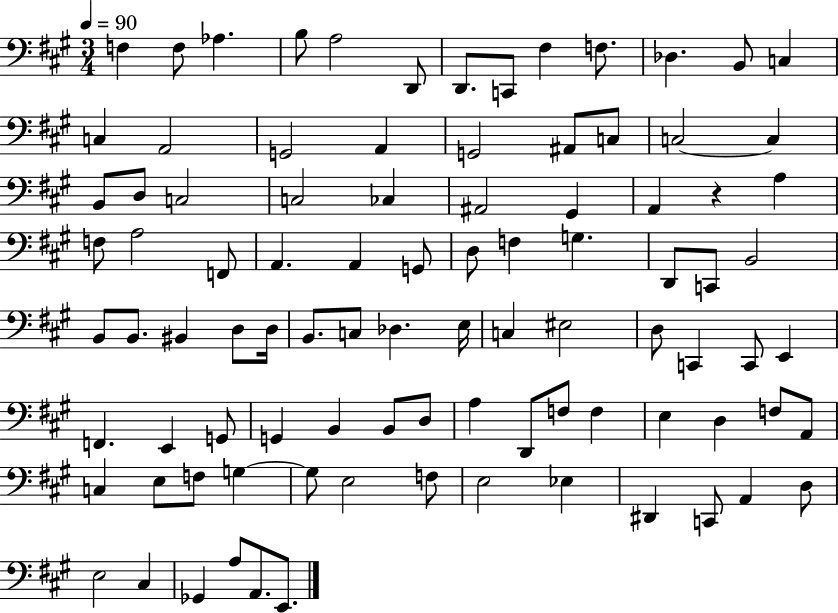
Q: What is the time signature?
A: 3/4